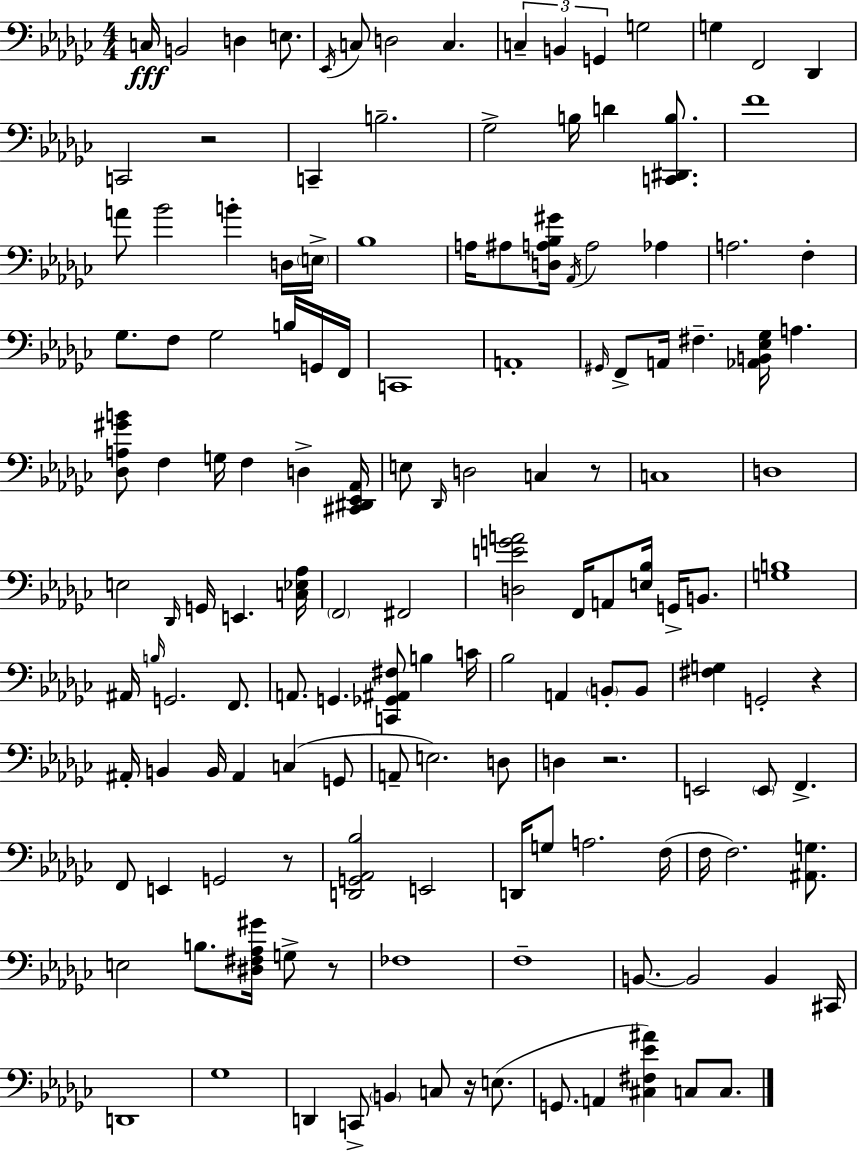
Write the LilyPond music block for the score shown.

{
  \clef bass
  \numericTimeSignature
  \time 4/4
  \key ees \minor
  c16\fff b,2 d4 e8. | \acciaccatura { ees,16 } c8 d2 c4. | \tuplet 3/2 { c4-- b,4 g,4 } g2 | g4 f,2 des,4 | \break c,2 r2 | c,4-- b2.-- | ges2-> b16 d'4 <c, dis, b>8. | f'1 | \break a'8 bes'2 b'4-. d16 \parenthesize e16-> | bes1 | a16 ais8 <d a bes gis'>16 \acciaccatura { aes,16 } a2 aes4 | a2. f4-. | \break ges8. f8 ges2 b16 g,16 f,16 | c,1 | a,1-. | \grace { gis,16 } f,8-> a,16 fis4.-- <aes, b, ees ges>16 a4. | \break <des a gis' b'>8 f4 g16 f4 d4-> <cis, dis, ees, aes,>16 | e8 \grace { des,16 } d2 c4 r8 | c1 | d1 | \break e2 \grace { des,16 } g,16 e,4. <c ees aes>16 | \parenthesize f,2 fis,2 | <d e' g' a'>2 f,16 a,8 <e bes>16 g,16-> b,8. | <g b>1 | \break ais,16 \grace { b16 } g,2. f,8. | a,8. g,4. <c, ges, ais, fis>8 b4 c'16 | bes2 a,4 \parenthesize b,8-. b,8 | <fis g>4 g,2-. r4 | \break ais,16-. b,4 b,16 ais,4 c4( g,8 | a,8-- e2.) d8 | d4 r2. | e,2 \parenthesize e,8 f,4.-> | \break f,8 e,4 g,2 r8 | <d, g, aes, bes>2 e,2 | d,16 g8 a2. f16( | f16 f2.) <ais, g>8. | \break e2 b8. <dis fis aes gis'>16 g8-> r8 | fes1 | f1-- | b,8.~ b,2 b,4 cis,16 | \break d,1 | ges1 | d,4 c,8-> \parenthesize b,4 c8 r16 e8.( | g,8. a,4 <cis fis ees' ais'>4) c8 c8. | \break \bar "|."
}